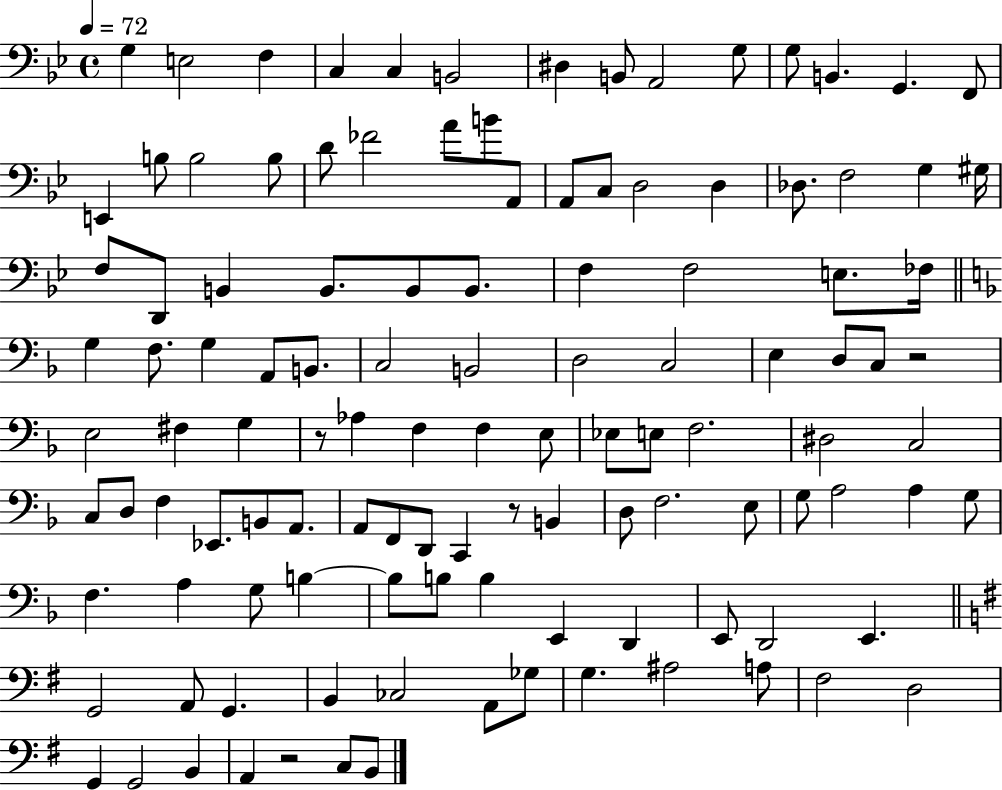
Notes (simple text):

G3/q E3/h F3/q C3/q C3/q B2/h D#3/q B2/e A2/h G3/e G3/e B2/q. G2/q. F2/e E2/q B3/e B3/h B3/e D4/e Fb4/h A4/e B4/e A2/e A2/e C3/e D3/h D3/q Db3/e. F3/h G3/q G#3/s F3/e D2/e B2/q B2/e. B2/e B2/e. F3/q F3/h E3/e. Fb3/s G3/q F3/e. G3/q A2/e B2/e. C3/h B2/h D3/h C3/h E3/q D3/e C3/e R/h E3/h F#3/q G3/q R/e Ab3/q F3/q F3/q E3/e Eb3/e E3/e F3/h. D#3/h C3/h C3/e D3/e F3/q Eb2/e. B2/e A2/e. A2/e F2/e D2/e C2/q R/e B2/q D3/e F3/h. E3/e G3/e A3/h A3/q G3/e F3/q. A3/q G3/e B3/q B3/e B3/e B3/q E2/q D2/q E2/e D2/h E2/q. G2/h A2/e G2/q. B2/q Cb3/h A2/e Gb3/e G3/q. A#3/h A3/e F#3/h D3/h G2/q G2/h B2/q A2/q R/h C3/e B2/e